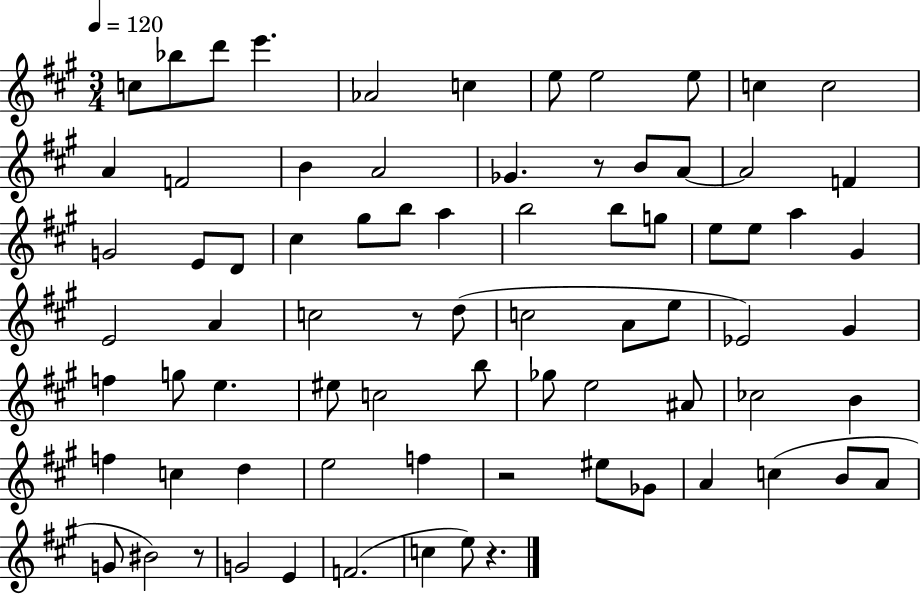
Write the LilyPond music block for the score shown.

{
  \clef treble
  \numericTimeSignature
  \time 3/4
  \key a \major
  \tempo 4 = 120
  c''8 bes''8 d'''8 e'''4. | aes'2 c''4 | e''8 e''2 e''8 | c''4 c''2 | \break a'4 f'2 | b'4 a'2 | ges'4. r8 b'8 a'8~ | a'2 f'4 | \break g'2 e'8 d'8 | cis''4 gis''8 b''8 a''4 | b''2 b''8 g''8 | e''8 e''8 a''4 gis'4 | \break e'2 a'4 | c''2 r8 d''8( | c''2 a'8 e''8 | ees'2) gis'4 | \break f''4 g''8 e''4. | eis''8 c''2 b''8 | ges''8 e''2 ais'8 | ces''2 b'4 | \break f''4 c''4 d''4 | e''2 f''4 | r2 eis''8 ges'8 | a'4 c''4( b'8 a'8 | \break g'8 bis'2) r8 | g'2 e'4 | f'2.( | c''4 e''8) r4. | \break \bar "|."
}